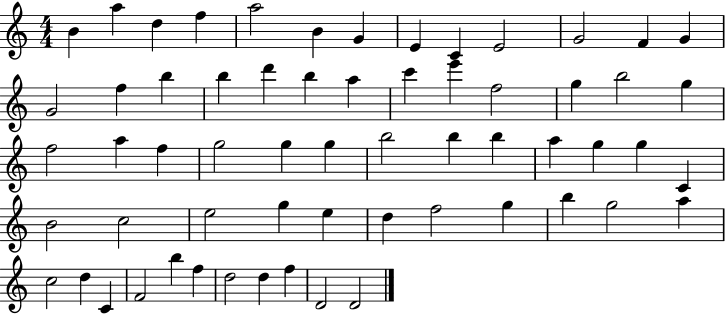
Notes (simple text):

B4/q A5/q D5/q F5/q A5/h B4/q G4/q E4/q C4/q E4/h G4/h F4/q G4/q G4/h F5/q B5/q B5/q D6/q B5/q A5/q C6/q E6/q F5/h G5/q B5/h G5/q F5/h A5/q F5/q G5/h G5/q G5/q B5/h B5/q B5/q A5/q G5/q G5/q C4/q B4/h C5/h E5/h G5/q E5/q D5/q F5/h G5/q B5/q G5/h A5/q C5/h D5/q C4/q F4/h B5/q F5/q D5/h D5/q F5/q D4/h D4/h